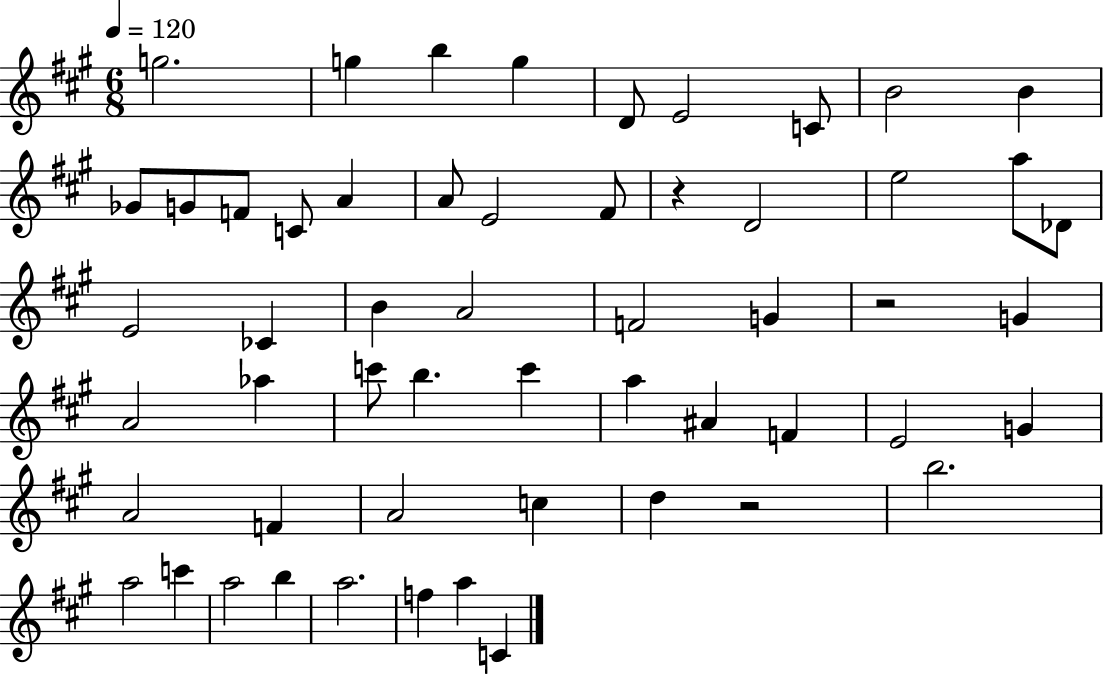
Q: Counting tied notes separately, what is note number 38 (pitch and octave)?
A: G4